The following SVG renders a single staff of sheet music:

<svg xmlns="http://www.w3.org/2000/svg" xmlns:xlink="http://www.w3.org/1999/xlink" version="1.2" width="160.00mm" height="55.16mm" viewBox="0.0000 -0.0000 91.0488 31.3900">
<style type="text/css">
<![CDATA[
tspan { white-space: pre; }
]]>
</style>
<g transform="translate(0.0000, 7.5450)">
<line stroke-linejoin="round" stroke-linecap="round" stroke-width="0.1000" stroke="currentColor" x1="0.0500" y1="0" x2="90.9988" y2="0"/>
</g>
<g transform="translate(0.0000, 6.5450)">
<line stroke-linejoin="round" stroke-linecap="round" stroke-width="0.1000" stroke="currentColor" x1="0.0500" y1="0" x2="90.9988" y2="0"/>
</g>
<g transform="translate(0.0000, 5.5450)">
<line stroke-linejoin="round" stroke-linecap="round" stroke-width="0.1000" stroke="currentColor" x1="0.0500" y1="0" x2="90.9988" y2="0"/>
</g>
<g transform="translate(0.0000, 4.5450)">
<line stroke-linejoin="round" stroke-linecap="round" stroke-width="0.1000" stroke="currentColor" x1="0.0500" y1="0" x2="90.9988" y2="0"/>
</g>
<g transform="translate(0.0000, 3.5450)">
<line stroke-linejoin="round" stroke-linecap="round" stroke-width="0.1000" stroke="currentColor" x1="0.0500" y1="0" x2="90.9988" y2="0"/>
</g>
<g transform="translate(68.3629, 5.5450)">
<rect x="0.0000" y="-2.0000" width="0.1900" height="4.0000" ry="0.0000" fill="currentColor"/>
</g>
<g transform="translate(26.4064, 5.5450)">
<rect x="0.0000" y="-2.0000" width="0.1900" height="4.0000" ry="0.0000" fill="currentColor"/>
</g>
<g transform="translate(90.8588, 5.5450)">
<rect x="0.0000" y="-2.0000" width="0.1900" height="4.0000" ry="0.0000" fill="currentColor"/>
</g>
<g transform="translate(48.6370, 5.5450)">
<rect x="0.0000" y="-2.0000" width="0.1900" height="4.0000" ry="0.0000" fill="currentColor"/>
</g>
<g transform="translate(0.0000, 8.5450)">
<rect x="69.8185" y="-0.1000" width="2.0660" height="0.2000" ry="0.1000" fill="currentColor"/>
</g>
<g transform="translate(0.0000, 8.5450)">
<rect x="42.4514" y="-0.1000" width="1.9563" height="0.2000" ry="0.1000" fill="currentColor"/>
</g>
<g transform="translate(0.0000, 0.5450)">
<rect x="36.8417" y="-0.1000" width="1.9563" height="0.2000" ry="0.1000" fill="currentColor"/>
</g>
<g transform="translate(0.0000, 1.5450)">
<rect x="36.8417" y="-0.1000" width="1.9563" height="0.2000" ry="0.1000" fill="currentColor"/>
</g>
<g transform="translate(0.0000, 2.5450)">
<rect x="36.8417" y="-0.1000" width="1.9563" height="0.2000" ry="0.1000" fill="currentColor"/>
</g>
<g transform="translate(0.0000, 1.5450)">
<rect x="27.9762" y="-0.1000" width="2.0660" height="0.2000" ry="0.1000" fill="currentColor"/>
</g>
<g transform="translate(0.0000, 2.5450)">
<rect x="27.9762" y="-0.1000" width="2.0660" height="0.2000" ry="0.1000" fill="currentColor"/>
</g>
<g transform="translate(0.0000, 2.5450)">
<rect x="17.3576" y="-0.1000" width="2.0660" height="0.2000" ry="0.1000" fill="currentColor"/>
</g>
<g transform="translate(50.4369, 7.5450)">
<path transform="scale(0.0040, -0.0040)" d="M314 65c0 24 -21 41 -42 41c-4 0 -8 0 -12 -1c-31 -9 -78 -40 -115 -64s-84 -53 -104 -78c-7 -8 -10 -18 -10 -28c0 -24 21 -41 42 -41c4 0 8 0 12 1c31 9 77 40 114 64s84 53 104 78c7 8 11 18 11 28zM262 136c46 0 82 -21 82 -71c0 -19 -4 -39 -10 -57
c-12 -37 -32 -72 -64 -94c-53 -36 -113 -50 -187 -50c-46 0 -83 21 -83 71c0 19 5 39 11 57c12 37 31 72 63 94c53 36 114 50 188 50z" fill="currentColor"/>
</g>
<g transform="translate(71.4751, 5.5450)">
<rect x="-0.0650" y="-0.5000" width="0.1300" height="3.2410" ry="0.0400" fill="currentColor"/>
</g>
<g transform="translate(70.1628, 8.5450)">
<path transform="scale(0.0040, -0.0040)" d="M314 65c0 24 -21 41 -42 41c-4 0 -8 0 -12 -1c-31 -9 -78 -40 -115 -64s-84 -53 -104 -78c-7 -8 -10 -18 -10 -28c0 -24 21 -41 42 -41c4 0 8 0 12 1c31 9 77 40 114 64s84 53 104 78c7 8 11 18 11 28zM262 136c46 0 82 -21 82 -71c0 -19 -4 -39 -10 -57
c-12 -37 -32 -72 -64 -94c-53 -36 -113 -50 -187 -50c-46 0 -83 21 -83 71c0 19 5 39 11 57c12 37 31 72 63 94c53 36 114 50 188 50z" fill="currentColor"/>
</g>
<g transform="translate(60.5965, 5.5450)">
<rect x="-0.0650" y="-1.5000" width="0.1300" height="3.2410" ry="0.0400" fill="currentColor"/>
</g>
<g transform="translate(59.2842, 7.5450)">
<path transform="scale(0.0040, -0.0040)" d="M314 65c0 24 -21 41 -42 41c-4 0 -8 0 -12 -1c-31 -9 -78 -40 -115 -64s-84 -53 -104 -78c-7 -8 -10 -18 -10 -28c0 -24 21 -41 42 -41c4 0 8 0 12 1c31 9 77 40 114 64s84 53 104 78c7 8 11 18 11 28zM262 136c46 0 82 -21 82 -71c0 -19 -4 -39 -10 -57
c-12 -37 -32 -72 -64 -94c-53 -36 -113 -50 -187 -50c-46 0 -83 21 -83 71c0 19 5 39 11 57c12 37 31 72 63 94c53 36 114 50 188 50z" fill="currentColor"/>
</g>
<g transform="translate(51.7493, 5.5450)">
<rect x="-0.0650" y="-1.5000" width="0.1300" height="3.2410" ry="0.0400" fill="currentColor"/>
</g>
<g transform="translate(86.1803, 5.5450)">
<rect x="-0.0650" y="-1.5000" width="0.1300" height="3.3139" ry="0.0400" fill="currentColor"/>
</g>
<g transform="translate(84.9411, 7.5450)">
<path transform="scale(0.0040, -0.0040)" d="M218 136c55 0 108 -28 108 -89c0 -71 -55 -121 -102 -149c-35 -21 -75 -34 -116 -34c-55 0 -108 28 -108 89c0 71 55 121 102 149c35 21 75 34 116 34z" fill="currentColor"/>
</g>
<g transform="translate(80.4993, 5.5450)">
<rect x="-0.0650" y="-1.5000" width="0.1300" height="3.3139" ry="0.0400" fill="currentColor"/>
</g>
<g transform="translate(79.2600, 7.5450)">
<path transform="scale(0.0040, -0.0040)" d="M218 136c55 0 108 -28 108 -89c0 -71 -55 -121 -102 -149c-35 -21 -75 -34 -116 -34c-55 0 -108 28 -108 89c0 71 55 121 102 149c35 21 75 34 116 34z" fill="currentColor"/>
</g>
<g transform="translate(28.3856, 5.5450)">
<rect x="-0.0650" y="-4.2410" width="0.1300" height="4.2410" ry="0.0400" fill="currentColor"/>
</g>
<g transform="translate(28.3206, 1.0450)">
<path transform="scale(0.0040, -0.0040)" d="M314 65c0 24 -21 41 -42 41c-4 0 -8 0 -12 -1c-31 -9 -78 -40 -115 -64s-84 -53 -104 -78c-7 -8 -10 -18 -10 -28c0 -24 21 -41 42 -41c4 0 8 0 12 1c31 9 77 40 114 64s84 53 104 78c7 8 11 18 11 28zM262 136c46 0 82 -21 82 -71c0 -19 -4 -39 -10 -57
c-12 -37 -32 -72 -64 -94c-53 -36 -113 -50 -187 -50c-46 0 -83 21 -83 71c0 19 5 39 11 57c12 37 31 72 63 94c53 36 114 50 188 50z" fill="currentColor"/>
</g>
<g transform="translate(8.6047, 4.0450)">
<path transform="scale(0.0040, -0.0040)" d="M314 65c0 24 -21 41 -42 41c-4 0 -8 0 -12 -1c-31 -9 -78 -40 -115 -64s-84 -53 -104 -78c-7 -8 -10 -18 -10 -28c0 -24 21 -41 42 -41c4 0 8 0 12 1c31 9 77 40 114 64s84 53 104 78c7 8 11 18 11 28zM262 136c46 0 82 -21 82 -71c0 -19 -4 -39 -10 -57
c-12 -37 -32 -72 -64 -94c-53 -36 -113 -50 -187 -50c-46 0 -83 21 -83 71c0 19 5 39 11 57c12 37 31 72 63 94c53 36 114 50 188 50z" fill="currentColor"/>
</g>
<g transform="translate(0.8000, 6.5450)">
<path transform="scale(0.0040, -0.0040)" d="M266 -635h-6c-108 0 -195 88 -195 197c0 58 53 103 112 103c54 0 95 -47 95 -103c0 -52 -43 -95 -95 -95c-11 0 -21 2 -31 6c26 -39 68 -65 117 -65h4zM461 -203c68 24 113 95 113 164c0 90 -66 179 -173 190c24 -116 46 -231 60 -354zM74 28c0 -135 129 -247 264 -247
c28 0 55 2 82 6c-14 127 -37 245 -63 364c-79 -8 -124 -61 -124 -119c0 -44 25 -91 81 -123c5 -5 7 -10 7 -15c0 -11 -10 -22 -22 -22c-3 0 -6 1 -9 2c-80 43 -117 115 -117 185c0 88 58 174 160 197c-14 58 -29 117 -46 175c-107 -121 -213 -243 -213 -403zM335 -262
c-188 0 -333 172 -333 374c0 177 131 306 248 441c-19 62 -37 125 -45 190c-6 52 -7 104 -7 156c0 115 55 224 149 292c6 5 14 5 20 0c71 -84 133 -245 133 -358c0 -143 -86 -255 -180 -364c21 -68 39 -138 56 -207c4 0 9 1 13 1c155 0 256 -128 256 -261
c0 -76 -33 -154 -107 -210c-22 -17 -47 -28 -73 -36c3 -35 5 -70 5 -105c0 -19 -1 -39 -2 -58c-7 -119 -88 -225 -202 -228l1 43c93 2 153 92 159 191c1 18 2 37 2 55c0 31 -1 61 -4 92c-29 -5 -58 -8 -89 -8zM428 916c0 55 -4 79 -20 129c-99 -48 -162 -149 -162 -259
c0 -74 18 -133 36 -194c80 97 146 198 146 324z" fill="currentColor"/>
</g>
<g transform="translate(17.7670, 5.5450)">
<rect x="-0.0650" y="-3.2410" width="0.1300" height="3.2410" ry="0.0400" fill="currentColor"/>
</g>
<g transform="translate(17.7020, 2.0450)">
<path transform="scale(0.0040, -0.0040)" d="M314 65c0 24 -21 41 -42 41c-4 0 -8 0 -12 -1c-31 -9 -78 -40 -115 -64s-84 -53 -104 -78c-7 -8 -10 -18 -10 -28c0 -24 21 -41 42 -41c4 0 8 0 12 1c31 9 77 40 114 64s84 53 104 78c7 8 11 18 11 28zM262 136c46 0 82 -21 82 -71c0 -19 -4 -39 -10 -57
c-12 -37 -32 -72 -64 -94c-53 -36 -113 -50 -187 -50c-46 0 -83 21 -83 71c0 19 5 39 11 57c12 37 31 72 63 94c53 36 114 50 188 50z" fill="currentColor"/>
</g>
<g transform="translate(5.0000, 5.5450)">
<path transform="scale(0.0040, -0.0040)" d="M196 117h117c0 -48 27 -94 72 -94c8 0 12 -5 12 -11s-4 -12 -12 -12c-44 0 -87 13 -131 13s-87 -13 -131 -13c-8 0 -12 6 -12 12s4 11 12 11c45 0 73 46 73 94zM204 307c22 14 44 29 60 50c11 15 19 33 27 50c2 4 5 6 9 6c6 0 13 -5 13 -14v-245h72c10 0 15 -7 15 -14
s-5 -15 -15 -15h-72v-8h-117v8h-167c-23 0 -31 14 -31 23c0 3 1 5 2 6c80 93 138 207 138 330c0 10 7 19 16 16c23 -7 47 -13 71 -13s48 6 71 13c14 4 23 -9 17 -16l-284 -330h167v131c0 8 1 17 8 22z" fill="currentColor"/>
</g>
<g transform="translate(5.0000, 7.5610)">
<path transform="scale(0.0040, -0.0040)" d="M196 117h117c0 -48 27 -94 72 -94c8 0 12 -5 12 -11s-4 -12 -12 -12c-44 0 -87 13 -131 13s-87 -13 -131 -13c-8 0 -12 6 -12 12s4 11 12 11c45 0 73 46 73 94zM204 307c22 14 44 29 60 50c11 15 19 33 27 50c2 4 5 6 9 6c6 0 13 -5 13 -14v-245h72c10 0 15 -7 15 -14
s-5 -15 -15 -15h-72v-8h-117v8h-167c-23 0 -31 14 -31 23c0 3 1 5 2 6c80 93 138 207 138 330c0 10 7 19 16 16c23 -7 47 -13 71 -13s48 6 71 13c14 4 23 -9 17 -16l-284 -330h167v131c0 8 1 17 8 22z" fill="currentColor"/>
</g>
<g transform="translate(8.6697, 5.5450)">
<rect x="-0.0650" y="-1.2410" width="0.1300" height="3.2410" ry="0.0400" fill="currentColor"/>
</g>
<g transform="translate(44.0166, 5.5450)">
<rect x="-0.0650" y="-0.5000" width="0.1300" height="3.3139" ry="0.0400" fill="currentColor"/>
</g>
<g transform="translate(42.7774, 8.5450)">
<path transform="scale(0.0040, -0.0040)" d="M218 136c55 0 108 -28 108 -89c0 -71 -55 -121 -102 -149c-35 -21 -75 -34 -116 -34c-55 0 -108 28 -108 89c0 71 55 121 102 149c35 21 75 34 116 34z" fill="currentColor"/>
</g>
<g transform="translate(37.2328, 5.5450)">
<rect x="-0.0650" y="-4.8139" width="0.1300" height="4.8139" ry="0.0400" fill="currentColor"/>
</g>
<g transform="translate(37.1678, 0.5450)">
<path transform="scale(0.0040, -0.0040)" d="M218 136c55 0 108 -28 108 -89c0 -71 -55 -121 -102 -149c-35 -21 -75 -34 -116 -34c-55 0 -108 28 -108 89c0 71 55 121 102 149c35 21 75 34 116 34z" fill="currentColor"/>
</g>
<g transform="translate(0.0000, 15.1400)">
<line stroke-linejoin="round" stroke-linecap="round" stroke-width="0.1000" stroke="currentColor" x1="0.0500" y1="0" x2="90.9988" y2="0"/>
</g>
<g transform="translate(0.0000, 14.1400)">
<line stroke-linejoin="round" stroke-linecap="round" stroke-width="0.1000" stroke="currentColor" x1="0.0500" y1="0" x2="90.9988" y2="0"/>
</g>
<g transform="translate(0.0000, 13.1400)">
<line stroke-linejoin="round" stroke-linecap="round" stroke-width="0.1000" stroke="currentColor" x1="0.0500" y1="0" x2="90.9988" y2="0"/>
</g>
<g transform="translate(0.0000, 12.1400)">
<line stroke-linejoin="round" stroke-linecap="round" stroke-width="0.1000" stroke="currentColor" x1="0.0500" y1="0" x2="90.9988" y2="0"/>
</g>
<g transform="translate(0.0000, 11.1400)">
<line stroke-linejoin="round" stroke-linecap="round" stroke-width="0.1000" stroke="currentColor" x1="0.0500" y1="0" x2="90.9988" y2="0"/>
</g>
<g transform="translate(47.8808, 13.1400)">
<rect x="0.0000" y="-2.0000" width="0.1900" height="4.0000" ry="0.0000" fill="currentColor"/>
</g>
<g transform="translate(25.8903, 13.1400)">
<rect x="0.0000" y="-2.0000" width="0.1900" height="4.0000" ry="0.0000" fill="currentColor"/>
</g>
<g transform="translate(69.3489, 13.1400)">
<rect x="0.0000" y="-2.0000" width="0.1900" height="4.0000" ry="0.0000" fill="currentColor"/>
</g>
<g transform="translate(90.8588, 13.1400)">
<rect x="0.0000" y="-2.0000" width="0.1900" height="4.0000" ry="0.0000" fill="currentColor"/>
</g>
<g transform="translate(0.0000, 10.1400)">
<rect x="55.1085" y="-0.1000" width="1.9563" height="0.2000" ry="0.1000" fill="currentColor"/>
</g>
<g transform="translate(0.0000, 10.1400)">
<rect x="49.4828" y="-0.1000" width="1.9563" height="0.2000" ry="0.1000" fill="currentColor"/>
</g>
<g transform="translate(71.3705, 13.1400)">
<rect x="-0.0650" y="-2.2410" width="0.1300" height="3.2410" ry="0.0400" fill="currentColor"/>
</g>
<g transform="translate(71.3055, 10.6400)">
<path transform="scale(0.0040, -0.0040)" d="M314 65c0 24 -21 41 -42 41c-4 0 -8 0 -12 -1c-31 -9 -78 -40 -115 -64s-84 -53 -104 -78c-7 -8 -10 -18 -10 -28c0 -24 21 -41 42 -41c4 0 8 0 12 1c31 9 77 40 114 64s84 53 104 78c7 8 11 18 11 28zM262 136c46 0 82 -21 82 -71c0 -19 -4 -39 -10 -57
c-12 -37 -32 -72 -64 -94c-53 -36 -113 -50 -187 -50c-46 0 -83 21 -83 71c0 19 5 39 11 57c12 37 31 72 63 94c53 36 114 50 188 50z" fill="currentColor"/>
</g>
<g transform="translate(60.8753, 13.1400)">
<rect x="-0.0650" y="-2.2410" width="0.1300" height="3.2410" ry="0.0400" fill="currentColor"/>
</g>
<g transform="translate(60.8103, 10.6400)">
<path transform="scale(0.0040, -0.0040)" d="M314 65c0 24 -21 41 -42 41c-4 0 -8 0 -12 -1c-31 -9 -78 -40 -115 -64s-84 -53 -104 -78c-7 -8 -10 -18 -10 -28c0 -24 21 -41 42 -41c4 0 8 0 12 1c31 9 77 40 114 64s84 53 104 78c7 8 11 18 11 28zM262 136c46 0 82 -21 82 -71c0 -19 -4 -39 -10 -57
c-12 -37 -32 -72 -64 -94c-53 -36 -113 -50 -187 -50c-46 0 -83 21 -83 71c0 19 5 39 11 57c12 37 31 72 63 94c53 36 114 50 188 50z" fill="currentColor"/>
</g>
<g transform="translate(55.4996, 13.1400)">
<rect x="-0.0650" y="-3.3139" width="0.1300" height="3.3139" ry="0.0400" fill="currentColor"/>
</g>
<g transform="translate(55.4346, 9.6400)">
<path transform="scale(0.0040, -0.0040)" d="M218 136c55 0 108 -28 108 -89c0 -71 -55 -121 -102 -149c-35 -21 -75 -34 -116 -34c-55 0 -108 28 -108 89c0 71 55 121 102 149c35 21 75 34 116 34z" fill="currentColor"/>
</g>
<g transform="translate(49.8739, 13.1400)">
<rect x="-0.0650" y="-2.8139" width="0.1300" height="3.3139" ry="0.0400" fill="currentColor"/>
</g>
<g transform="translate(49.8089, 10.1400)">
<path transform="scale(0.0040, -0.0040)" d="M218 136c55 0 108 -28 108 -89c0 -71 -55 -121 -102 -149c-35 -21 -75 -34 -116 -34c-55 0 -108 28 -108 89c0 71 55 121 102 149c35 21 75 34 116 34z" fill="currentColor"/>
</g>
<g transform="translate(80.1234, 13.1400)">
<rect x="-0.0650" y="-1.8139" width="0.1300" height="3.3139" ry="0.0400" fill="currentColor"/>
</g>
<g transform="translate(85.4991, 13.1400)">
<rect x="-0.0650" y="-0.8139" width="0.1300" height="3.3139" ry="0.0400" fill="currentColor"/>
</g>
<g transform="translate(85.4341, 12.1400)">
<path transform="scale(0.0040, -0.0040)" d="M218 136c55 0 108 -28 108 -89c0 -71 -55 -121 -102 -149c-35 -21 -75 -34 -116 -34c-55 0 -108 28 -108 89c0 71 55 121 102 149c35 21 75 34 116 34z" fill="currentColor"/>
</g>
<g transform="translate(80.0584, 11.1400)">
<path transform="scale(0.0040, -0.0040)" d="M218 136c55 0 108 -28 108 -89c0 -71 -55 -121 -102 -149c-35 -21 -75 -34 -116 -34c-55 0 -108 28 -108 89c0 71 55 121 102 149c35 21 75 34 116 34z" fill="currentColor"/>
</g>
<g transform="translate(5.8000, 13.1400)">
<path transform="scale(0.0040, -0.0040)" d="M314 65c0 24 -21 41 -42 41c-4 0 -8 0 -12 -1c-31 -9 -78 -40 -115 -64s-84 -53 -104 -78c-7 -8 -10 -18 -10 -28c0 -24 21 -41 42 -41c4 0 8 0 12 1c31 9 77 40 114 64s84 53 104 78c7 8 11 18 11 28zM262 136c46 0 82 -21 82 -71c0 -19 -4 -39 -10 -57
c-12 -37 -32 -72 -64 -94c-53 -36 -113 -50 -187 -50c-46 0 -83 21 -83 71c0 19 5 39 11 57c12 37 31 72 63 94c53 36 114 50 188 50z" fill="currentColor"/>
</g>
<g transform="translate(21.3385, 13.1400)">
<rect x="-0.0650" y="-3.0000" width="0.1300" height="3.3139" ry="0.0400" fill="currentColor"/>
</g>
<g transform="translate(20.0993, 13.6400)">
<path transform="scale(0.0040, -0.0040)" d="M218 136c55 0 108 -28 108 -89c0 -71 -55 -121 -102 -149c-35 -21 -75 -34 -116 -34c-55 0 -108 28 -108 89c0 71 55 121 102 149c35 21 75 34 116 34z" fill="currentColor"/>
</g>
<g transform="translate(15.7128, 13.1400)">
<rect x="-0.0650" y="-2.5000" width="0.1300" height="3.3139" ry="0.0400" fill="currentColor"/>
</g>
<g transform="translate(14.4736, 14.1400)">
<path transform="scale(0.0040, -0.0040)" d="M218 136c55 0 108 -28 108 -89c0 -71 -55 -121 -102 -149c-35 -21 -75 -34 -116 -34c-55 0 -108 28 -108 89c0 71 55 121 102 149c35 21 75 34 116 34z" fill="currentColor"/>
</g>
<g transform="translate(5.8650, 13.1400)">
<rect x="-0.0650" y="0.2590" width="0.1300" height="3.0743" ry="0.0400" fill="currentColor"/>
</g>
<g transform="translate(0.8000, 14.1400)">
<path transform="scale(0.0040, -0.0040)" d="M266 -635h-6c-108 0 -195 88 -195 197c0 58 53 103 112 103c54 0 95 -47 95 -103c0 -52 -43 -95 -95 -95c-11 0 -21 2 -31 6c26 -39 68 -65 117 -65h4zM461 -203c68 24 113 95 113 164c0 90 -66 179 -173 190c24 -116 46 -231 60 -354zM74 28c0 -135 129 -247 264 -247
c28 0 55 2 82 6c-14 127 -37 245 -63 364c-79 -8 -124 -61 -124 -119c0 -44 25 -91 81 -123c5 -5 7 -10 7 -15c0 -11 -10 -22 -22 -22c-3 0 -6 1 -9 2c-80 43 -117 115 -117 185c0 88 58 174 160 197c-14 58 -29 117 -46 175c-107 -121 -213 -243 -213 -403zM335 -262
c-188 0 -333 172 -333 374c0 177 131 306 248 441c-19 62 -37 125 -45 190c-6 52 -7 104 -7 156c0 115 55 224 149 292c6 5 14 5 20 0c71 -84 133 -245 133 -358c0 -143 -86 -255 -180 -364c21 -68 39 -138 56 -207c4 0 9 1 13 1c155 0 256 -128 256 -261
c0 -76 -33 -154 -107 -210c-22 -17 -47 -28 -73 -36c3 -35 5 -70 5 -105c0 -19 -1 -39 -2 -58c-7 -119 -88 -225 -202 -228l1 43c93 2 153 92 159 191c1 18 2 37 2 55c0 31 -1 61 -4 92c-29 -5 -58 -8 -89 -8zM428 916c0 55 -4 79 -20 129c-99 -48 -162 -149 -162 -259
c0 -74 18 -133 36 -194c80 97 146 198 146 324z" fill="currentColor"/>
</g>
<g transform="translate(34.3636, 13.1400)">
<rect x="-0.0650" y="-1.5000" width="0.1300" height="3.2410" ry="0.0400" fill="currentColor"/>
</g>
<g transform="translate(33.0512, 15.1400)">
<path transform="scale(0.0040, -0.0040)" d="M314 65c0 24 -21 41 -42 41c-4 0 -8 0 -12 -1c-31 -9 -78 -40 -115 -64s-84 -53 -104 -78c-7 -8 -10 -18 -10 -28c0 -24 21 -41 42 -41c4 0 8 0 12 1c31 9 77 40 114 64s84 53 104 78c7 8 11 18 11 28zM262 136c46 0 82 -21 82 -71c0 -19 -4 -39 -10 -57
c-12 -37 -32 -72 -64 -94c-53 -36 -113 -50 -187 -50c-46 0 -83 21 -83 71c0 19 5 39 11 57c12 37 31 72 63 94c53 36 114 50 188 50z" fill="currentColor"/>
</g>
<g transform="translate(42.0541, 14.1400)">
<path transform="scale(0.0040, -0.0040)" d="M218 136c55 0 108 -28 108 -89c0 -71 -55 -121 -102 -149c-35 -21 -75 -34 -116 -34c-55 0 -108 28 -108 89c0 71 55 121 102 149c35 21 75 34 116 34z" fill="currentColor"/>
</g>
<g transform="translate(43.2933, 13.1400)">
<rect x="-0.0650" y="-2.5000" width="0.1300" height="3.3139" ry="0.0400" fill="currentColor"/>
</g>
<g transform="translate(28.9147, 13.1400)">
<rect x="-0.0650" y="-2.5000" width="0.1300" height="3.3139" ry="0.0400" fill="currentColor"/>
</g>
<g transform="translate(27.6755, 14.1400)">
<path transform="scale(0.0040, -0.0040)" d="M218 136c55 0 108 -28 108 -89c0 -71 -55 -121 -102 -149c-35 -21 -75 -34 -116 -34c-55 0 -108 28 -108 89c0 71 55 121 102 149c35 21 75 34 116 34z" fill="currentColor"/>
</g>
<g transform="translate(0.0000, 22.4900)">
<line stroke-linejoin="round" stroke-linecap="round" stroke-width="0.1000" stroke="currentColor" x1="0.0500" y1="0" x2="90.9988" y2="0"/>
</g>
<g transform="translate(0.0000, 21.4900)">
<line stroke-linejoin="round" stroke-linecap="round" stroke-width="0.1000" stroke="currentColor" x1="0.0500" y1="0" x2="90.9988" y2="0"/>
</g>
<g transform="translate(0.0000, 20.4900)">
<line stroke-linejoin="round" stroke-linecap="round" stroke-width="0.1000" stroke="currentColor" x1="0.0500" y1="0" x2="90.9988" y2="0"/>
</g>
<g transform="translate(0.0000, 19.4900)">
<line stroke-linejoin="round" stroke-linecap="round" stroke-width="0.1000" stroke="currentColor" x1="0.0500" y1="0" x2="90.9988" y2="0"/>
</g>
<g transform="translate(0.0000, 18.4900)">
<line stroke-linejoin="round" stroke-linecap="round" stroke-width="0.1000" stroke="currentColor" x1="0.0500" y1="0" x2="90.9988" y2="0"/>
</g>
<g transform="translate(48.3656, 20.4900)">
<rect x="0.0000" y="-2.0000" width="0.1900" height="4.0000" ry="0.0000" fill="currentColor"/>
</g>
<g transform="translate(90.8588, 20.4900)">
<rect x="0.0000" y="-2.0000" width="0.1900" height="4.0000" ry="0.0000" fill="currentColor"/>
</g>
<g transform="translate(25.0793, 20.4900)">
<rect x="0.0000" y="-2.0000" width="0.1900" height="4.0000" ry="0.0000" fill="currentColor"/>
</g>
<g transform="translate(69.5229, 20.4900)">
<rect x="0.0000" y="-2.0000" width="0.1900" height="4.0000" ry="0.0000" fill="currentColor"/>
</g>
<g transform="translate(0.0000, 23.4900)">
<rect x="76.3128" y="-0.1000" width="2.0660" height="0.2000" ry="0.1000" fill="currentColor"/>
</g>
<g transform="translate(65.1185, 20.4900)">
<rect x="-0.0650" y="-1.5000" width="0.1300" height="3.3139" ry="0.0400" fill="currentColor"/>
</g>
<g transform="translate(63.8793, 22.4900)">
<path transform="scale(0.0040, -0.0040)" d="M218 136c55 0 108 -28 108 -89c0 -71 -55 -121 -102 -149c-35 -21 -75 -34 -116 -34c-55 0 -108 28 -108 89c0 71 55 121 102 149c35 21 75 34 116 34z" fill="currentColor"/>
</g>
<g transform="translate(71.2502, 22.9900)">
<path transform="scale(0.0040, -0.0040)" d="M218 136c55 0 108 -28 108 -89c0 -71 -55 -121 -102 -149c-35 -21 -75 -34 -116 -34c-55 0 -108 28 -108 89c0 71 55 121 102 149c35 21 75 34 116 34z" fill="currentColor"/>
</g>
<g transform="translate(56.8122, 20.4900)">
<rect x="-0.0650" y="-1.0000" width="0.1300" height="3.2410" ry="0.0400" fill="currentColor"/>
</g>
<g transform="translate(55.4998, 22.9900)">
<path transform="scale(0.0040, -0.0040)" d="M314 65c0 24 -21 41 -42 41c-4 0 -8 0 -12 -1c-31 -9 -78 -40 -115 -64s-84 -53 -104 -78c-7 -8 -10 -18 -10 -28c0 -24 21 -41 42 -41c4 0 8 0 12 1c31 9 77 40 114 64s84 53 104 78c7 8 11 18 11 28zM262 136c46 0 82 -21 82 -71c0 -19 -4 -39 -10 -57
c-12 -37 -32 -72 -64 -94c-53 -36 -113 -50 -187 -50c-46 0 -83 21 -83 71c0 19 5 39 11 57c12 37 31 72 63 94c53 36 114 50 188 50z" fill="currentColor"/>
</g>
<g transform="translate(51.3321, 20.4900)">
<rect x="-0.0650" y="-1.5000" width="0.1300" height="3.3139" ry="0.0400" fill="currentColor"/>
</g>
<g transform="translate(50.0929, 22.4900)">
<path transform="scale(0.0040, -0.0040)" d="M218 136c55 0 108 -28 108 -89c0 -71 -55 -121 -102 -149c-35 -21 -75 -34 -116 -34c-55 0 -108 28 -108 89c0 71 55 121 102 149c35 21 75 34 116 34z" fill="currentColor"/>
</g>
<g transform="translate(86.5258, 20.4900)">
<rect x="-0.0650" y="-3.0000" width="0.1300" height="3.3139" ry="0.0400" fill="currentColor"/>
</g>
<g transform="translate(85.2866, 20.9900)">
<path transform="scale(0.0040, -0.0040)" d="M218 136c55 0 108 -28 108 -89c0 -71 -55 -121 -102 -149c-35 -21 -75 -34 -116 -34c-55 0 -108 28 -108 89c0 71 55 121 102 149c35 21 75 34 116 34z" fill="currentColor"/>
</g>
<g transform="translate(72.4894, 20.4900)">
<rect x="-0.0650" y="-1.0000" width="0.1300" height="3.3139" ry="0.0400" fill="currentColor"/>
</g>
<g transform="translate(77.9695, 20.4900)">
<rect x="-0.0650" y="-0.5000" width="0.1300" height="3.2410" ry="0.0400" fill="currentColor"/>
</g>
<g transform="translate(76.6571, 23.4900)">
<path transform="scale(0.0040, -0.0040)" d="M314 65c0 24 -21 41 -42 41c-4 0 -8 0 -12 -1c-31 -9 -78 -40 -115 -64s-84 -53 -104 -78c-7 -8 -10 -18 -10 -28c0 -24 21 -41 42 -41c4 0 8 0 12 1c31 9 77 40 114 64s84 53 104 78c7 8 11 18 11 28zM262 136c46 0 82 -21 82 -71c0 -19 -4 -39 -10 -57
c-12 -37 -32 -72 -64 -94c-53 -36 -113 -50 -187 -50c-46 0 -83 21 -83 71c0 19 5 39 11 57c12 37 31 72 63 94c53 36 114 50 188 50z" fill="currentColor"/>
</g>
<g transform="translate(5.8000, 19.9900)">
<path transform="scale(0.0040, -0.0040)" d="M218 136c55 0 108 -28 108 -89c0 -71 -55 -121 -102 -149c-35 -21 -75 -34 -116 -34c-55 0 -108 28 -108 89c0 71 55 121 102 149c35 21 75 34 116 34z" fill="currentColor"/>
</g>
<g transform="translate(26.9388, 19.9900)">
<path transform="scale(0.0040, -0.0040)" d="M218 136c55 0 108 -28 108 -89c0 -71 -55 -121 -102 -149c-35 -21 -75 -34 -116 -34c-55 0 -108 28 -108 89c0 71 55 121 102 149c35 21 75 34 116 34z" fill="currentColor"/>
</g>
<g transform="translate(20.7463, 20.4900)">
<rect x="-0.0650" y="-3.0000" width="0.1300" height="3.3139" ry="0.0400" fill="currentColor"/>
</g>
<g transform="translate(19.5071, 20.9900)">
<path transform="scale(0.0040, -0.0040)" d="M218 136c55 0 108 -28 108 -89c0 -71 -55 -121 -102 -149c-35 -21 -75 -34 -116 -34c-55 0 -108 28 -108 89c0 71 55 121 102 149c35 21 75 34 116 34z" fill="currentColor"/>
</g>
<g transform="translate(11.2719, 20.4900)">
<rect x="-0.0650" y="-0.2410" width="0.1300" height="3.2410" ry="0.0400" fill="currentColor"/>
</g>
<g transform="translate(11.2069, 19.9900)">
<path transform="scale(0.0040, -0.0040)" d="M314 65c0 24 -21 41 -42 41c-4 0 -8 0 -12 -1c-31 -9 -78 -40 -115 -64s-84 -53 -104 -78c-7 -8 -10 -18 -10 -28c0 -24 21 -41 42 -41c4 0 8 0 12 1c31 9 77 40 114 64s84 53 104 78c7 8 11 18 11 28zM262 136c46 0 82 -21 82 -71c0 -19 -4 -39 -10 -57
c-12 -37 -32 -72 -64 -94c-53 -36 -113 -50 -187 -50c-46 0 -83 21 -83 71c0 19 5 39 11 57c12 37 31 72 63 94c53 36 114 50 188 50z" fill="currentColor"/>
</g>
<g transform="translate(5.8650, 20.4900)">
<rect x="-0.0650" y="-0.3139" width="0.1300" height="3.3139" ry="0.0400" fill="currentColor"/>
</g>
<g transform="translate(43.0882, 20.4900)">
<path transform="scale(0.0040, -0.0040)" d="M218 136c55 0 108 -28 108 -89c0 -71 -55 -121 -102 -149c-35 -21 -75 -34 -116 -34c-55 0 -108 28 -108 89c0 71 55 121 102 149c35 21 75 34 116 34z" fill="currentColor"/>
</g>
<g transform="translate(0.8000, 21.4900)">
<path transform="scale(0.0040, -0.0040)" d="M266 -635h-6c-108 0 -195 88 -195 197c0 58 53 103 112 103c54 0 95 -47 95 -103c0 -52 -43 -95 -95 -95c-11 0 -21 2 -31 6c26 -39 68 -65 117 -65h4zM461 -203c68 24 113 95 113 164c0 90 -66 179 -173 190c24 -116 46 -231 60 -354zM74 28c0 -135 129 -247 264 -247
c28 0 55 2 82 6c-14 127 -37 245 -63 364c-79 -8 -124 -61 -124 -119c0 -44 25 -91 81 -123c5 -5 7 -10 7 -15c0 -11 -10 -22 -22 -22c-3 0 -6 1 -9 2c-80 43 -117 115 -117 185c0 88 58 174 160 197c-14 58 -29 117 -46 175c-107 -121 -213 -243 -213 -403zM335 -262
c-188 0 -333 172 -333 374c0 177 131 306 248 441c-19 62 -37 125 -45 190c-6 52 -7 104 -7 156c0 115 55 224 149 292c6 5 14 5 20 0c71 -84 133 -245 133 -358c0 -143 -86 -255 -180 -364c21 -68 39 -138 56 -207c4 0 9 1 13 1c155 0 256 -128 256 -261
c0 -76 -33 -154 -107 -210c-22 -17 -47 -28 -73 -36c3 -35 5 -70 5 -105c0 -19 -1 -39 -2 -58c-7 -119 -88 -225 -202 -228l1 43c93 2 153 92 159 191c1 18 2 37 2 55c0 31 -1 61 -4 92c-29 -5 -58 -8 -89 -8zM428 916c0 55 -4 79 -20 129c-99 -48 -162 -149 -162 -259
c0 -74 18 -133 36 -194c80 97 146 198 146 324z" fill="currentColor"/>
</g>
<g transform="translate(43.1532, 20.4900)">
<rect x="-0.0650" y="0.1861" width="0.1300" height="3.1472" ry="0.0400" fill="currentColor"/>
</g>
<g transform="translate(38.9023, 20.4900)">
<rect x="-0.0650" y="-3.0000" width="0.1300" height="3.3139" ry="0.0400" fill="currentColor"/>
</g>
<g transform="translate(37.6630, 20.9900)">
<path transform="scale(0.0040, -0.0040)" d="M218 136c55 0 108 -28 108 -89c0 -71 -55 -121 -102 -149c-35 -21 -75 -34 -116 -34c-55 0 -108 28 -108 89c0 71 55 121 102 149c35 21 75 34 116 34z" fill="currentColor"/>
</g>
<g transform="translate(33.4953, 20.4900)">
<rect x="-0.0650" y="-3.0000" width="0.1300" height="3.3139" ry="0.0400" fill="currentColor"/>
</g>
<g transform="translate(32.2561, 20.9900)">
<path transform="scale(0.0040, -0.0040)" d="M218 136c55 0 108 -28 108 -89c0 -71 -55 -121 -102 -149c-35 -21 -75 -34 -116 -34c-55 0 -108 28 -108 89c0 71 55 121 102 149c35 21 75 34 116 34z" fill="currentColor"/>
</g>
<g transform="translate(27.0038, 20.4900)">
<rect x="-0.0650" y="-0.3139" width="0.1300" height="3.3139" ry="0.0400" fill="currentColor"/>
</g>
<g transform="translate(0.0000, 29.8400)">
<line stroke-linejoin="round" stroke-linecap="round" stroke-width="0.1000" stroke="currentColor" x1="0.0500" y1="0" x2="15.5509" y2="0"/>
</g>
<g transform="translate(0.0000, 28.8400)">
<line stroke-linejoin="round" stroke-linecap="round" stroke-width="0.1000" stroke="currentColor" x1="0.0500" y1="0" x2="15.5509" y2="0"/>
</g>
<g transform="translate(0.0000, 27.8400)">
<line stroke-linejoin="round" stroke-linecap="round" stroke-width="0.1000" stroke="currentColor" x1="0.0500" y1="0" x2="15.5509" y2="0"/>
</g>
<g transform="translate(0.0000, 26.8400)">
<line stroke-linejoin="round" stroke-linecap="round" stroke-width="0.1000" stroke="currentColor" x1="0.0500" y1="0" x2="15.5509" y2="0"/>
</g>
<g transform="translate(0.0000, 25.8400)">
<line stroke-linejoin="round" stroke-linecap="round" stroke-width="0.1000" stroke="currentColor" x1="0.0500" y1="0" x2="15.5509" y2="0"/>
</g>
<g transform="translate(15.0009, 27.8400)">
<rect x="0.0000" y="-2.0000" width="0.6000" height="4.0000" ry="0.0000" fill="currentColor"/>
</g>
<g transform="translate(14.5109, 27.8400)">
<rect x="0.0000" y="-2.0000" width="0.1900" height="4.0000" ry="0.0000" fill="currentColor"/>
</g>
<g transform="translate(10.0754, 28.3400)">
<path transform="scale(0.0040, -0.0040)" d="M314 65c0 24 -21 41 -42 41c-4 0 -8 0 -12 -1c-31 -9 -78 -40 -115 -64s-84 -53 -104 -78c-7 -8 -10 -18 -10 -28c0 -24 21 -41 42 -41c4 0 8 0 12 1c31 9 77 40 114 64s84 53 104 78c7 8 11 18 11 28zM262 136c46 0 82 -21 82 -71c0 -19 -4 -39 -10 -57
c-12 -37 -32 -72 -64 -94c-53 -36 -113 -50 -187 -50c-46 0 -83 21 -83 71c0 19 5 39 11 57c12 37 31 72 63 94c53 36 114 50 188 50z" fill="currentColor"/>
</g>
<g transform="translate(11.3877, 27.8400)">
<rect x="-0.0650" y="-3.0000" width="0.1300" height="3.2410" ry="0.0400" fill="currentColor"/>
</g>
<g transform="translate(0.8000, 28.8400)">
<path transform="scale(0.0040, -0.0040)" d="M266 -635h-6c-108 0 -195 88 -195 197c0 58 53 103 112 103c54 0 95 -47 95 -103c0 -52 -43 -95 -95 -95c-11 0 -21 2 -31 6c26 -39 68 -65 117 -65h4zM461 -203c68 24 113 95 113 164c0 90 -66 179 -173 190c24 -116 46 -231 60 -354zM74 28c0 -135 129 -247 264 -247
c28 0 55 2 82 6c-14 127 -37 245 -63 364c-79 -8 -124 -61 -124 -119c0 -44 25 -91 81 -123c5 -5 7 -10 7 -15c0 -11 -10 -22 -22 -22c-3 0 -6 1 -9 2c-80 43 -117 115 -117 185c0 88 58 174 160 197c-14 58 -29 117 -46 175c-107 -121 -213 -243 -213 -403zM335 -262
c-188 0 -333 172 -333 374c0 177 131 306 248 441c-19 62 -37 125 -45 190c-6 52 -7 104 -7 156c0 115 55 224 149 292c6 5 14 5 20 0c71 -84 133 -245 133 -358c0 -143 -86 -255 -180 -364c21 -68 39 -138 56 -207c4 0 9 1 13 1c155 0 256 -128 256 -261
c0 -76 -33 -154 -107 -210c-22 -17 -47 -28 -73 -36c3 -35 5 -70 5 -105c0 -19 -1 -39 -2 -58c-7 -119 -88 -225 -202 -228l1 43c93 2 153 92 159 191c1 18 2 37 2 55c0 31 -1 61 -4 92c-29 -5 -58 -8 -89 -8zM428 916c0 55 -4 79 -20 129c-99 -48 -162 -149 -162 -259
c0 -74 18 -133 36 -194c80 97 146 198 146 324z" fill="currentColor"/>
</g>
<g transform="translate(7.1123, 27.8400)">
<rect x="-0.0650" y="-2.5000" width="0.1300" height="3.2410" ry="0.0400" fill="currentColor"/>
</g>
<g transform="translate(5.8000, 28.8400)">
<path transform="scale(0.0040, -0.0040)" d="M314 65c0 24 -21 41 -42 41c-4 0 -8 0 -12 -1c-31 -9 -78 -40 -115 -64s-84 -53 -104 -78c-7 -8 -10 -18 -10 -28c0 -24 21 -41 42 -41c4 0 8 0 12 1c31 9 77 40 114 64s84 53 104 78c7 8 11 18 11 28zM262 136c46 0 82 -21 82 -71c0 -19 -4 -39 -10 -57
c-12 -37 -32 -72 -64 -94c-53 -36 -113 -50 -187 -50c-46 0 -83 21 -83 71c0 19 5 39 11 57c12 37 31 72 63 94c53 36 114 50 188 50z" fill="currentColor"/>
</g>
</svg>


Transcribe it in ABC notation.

X:1
T:
M:4/4
L:1/8
K:C
e4 b4 | d'4 e'2 C2 | E4 E4 | C4 E2 E2 |
B4 G2 A2 | G2 E4 G2 | a2 b2 g4 | g4 f2 d2 |
c2 c4 A2 | c2 A2 A2 B2 | E2 D4 E2 | D2 C4 A2 |
G4 A4 |]